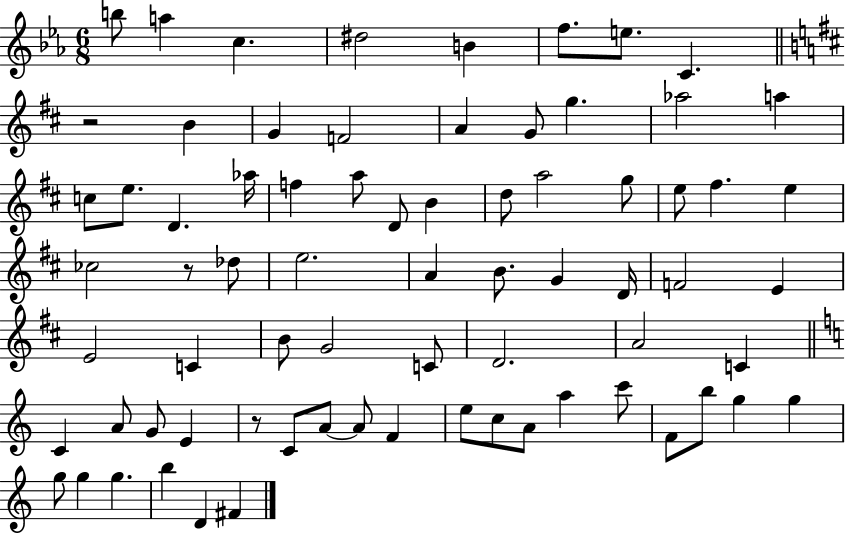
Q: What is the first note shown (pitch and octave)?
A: B5